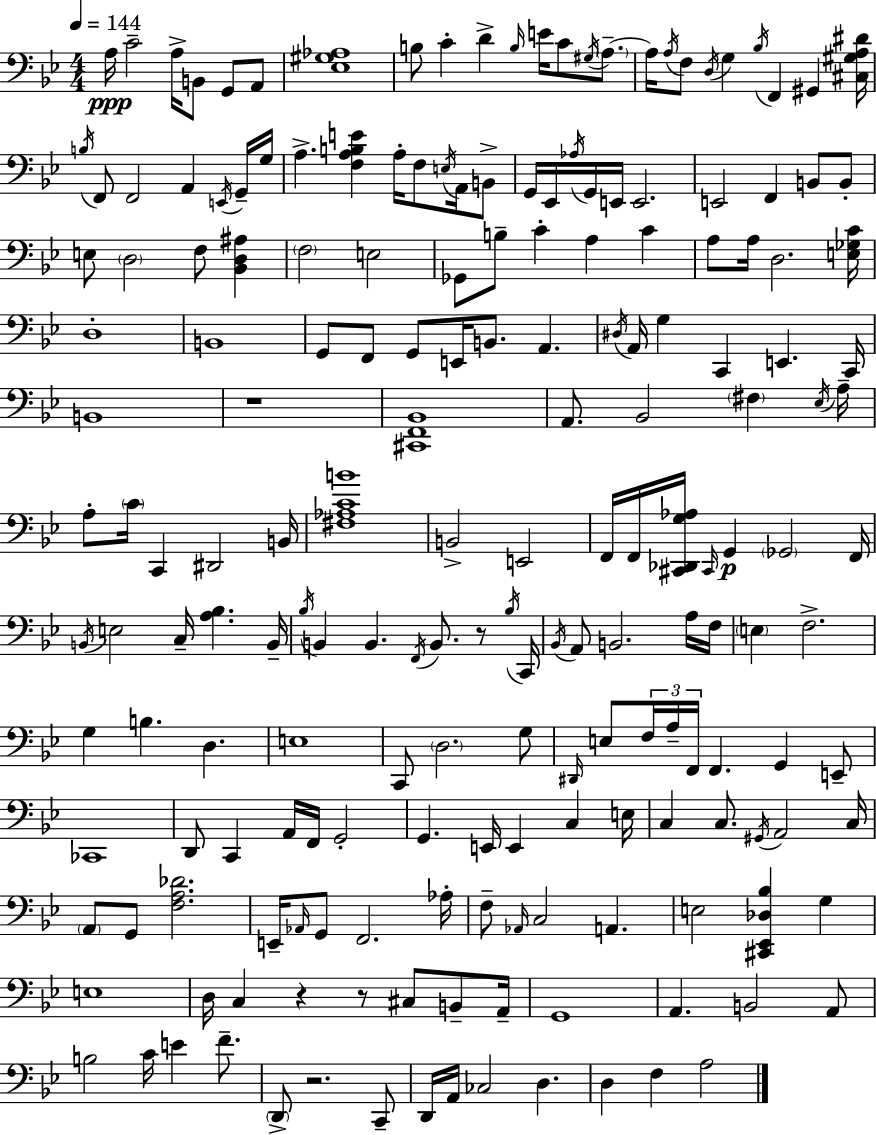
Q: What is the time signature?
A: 4/4